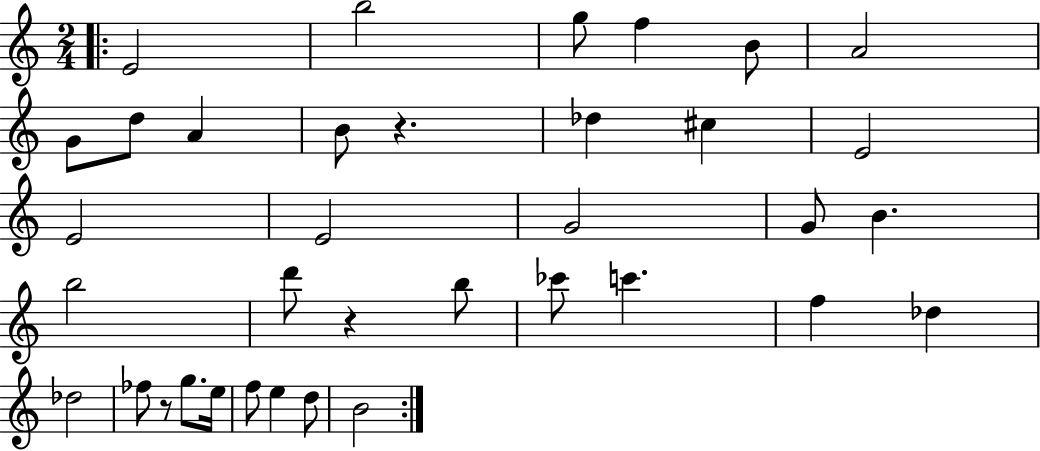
{
  \clef treble
  \numericTimeSignature
  \time 2/4
  \key c \major
  \repeat volta 2 { \bar ".|:" e'2 | b''2 | g''8 f''4 b'8 | a'2 | \break g'8 d''8 a'4 | b'8 r4. | des''4 cis''4 | e'2 | \break e'2 | e'2 | g'2 | g'8 b'4. | \break b''2 | d'''8 r4 b''8 | ces'''8 c'''4. | f''4 des''4 | \break des''2 | fes''8 r8 g''8. e''16 | f''8 e''4 d''8 | b'2 | \break }
}